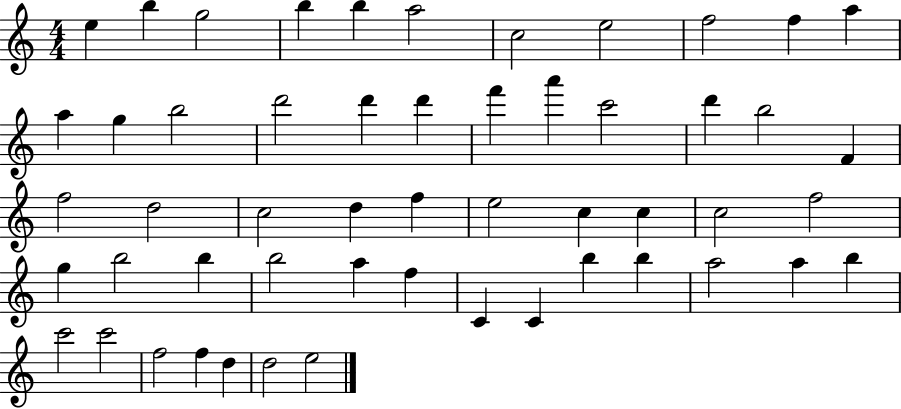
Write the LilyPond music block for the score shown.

{
  \clef treble
  \numericTimeSignature
  \time 4/4
  \key c \major
  e''4 b''4 g''2 | b''4 b''4 a''2 | c''2 e''2 | f''2 f''4 a''4 | \break a''4 g''4 b''2 | d'''2 d'''4 d'''4 | f'''4 a'''4 c'''2 | d'''4 b''2 f'4 | \break f''2 d''2 | c''2 d''4 f''4 | e''2 c''4 c''4 | c''2 f''2 | \break g''4 b''2 b''4 | b''2 a''4 f''4 | c'4 c'4 b''4 b''4 | a''2 a''4 b''4 | \break c'''2 c'''2 | f''2 f''4 d''4 | d''2 e''2 | \bar "|."
}